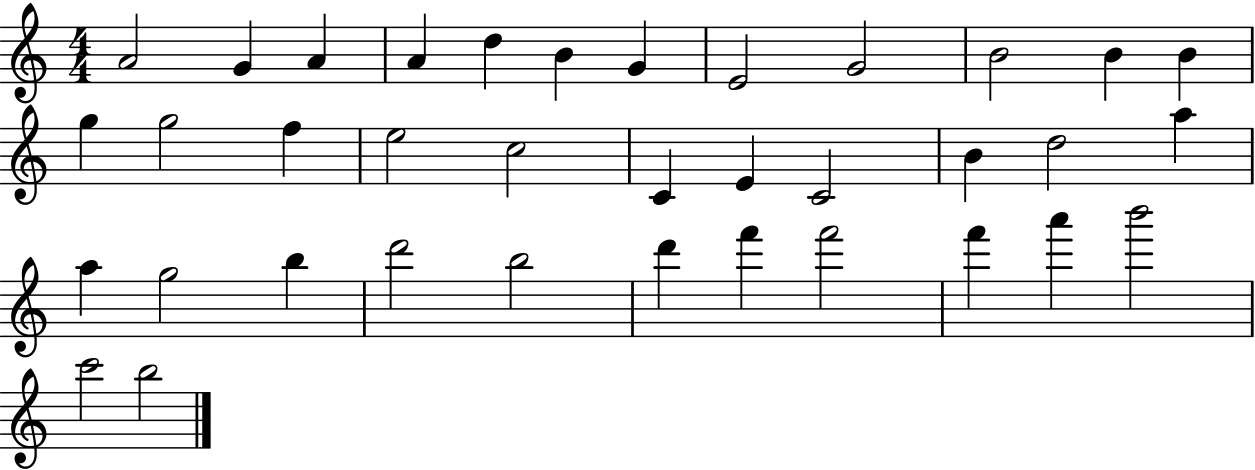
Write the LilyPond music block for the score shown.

{
  \clef treble
  \numericTimeSignature
  \time 4/4
  \key c \major
  a'2 g'4 a'4 | a'4 d''4 b'4 g'4 | e'2 g'2 | b'2 b'4 b'4 | \break g''4 g''2 f''4 | e''2 c''2 | c'4 e'4 c'2 | b'4 d''2 a''4 | \break a''4 g''2 b''4 | d'''2 b''2 | d'''4 f'''4 f'''2 | f'''4 a'''4 b'''2 | \break c'''2 b''2 | \bar "|."
}